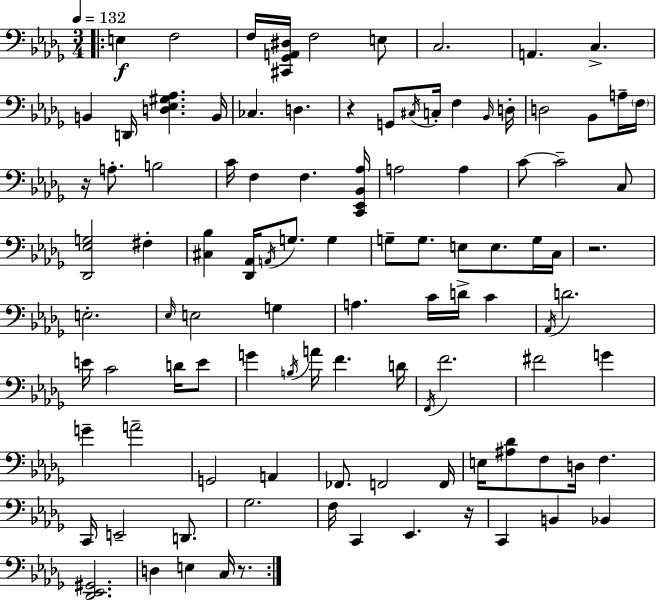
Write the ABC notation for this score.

X:1
T:
M:3/4
L:1/8
Q:1/4=132
K:Bbm clef=bass
|: !f!=E,2 F,4 | F,/2 [^C,,G,,=A,,^D,]/2 F,4 =E, | C,6 | =A,,3 !accent!C,3 |
=B,,2 =D,,/2 [=D,E,^G,A,]3 =B,,/2 | _C,3 =D,3 | z2 =G,, {/^C,/2} .=C,/2 F,2 {B,,/2} .=D,/2 | =D,4 B,, !tenuto!=A,/2 F,/2 |
z/2 .=A,3/2 =B,4 | C/2 F,2 F,3 [C,,E,,B,,A,]/2 | =A,4 =A,2 | C- !tenuto!C4 C, |
[D,,E,=G,]4 .^F,2 | [^C,B,]2 [D,,A,,]/2 {/=A,,/2} =G,3/2 =G,2 | !tenuto!=G, =G,3/2 =E, =E,3/2 =G,/2 C,/2 | z6 |
.=E,6 | {E,/2} =E,4 =G,2 | =A,3 C/2 !accent!=D/2 C2 | {/A,,/2} =D6 |
=E/2 C4 =D/2 =E | =G2 {/=B,/2} =A/2 F3 =D/2 | {/F,,/2} F6 | ^F4 =G2 |
!tenuto!=G2 !tenuto!=A4 | =G,,4 =A,,2 | _F,,3/2 =F,,4 =F,,/2 | =E,/2 [^A,D] F, =D,/2 F,3 |
C,,/2 !tenuto!=E,,4 =D,,3/2 | G,6 | F,/2 C,,2 E,,3 z/2 | C,,2 =B,,2 _B,,2 |
[D,,E,,^G,,]6 | =D,2 =E,2 C,/2 z3/2 :|